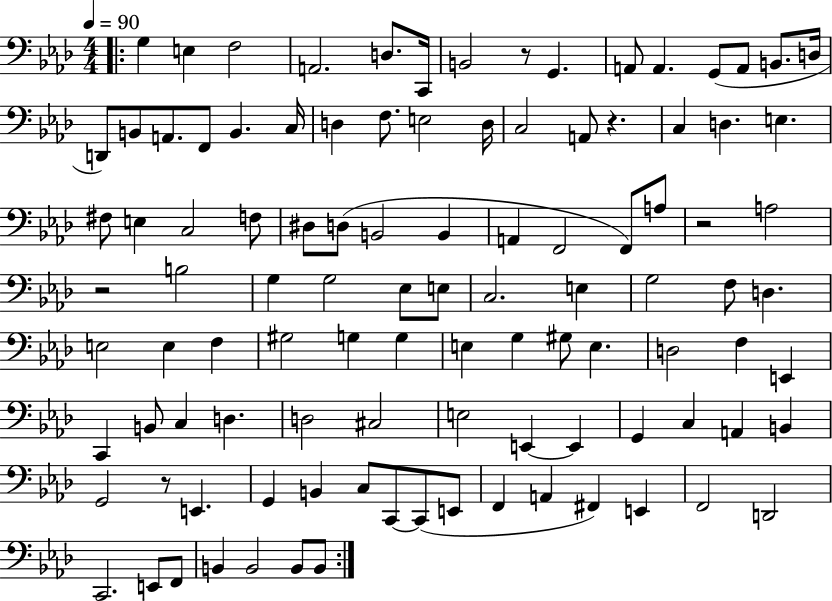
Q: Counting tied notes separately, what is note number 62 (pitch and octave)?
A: E3